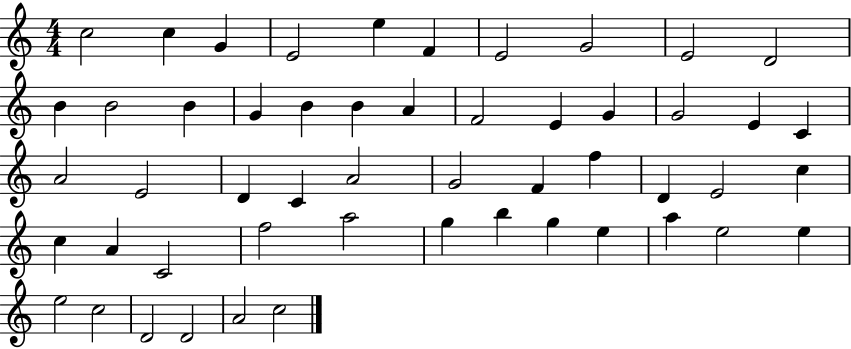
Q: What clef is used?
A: treble